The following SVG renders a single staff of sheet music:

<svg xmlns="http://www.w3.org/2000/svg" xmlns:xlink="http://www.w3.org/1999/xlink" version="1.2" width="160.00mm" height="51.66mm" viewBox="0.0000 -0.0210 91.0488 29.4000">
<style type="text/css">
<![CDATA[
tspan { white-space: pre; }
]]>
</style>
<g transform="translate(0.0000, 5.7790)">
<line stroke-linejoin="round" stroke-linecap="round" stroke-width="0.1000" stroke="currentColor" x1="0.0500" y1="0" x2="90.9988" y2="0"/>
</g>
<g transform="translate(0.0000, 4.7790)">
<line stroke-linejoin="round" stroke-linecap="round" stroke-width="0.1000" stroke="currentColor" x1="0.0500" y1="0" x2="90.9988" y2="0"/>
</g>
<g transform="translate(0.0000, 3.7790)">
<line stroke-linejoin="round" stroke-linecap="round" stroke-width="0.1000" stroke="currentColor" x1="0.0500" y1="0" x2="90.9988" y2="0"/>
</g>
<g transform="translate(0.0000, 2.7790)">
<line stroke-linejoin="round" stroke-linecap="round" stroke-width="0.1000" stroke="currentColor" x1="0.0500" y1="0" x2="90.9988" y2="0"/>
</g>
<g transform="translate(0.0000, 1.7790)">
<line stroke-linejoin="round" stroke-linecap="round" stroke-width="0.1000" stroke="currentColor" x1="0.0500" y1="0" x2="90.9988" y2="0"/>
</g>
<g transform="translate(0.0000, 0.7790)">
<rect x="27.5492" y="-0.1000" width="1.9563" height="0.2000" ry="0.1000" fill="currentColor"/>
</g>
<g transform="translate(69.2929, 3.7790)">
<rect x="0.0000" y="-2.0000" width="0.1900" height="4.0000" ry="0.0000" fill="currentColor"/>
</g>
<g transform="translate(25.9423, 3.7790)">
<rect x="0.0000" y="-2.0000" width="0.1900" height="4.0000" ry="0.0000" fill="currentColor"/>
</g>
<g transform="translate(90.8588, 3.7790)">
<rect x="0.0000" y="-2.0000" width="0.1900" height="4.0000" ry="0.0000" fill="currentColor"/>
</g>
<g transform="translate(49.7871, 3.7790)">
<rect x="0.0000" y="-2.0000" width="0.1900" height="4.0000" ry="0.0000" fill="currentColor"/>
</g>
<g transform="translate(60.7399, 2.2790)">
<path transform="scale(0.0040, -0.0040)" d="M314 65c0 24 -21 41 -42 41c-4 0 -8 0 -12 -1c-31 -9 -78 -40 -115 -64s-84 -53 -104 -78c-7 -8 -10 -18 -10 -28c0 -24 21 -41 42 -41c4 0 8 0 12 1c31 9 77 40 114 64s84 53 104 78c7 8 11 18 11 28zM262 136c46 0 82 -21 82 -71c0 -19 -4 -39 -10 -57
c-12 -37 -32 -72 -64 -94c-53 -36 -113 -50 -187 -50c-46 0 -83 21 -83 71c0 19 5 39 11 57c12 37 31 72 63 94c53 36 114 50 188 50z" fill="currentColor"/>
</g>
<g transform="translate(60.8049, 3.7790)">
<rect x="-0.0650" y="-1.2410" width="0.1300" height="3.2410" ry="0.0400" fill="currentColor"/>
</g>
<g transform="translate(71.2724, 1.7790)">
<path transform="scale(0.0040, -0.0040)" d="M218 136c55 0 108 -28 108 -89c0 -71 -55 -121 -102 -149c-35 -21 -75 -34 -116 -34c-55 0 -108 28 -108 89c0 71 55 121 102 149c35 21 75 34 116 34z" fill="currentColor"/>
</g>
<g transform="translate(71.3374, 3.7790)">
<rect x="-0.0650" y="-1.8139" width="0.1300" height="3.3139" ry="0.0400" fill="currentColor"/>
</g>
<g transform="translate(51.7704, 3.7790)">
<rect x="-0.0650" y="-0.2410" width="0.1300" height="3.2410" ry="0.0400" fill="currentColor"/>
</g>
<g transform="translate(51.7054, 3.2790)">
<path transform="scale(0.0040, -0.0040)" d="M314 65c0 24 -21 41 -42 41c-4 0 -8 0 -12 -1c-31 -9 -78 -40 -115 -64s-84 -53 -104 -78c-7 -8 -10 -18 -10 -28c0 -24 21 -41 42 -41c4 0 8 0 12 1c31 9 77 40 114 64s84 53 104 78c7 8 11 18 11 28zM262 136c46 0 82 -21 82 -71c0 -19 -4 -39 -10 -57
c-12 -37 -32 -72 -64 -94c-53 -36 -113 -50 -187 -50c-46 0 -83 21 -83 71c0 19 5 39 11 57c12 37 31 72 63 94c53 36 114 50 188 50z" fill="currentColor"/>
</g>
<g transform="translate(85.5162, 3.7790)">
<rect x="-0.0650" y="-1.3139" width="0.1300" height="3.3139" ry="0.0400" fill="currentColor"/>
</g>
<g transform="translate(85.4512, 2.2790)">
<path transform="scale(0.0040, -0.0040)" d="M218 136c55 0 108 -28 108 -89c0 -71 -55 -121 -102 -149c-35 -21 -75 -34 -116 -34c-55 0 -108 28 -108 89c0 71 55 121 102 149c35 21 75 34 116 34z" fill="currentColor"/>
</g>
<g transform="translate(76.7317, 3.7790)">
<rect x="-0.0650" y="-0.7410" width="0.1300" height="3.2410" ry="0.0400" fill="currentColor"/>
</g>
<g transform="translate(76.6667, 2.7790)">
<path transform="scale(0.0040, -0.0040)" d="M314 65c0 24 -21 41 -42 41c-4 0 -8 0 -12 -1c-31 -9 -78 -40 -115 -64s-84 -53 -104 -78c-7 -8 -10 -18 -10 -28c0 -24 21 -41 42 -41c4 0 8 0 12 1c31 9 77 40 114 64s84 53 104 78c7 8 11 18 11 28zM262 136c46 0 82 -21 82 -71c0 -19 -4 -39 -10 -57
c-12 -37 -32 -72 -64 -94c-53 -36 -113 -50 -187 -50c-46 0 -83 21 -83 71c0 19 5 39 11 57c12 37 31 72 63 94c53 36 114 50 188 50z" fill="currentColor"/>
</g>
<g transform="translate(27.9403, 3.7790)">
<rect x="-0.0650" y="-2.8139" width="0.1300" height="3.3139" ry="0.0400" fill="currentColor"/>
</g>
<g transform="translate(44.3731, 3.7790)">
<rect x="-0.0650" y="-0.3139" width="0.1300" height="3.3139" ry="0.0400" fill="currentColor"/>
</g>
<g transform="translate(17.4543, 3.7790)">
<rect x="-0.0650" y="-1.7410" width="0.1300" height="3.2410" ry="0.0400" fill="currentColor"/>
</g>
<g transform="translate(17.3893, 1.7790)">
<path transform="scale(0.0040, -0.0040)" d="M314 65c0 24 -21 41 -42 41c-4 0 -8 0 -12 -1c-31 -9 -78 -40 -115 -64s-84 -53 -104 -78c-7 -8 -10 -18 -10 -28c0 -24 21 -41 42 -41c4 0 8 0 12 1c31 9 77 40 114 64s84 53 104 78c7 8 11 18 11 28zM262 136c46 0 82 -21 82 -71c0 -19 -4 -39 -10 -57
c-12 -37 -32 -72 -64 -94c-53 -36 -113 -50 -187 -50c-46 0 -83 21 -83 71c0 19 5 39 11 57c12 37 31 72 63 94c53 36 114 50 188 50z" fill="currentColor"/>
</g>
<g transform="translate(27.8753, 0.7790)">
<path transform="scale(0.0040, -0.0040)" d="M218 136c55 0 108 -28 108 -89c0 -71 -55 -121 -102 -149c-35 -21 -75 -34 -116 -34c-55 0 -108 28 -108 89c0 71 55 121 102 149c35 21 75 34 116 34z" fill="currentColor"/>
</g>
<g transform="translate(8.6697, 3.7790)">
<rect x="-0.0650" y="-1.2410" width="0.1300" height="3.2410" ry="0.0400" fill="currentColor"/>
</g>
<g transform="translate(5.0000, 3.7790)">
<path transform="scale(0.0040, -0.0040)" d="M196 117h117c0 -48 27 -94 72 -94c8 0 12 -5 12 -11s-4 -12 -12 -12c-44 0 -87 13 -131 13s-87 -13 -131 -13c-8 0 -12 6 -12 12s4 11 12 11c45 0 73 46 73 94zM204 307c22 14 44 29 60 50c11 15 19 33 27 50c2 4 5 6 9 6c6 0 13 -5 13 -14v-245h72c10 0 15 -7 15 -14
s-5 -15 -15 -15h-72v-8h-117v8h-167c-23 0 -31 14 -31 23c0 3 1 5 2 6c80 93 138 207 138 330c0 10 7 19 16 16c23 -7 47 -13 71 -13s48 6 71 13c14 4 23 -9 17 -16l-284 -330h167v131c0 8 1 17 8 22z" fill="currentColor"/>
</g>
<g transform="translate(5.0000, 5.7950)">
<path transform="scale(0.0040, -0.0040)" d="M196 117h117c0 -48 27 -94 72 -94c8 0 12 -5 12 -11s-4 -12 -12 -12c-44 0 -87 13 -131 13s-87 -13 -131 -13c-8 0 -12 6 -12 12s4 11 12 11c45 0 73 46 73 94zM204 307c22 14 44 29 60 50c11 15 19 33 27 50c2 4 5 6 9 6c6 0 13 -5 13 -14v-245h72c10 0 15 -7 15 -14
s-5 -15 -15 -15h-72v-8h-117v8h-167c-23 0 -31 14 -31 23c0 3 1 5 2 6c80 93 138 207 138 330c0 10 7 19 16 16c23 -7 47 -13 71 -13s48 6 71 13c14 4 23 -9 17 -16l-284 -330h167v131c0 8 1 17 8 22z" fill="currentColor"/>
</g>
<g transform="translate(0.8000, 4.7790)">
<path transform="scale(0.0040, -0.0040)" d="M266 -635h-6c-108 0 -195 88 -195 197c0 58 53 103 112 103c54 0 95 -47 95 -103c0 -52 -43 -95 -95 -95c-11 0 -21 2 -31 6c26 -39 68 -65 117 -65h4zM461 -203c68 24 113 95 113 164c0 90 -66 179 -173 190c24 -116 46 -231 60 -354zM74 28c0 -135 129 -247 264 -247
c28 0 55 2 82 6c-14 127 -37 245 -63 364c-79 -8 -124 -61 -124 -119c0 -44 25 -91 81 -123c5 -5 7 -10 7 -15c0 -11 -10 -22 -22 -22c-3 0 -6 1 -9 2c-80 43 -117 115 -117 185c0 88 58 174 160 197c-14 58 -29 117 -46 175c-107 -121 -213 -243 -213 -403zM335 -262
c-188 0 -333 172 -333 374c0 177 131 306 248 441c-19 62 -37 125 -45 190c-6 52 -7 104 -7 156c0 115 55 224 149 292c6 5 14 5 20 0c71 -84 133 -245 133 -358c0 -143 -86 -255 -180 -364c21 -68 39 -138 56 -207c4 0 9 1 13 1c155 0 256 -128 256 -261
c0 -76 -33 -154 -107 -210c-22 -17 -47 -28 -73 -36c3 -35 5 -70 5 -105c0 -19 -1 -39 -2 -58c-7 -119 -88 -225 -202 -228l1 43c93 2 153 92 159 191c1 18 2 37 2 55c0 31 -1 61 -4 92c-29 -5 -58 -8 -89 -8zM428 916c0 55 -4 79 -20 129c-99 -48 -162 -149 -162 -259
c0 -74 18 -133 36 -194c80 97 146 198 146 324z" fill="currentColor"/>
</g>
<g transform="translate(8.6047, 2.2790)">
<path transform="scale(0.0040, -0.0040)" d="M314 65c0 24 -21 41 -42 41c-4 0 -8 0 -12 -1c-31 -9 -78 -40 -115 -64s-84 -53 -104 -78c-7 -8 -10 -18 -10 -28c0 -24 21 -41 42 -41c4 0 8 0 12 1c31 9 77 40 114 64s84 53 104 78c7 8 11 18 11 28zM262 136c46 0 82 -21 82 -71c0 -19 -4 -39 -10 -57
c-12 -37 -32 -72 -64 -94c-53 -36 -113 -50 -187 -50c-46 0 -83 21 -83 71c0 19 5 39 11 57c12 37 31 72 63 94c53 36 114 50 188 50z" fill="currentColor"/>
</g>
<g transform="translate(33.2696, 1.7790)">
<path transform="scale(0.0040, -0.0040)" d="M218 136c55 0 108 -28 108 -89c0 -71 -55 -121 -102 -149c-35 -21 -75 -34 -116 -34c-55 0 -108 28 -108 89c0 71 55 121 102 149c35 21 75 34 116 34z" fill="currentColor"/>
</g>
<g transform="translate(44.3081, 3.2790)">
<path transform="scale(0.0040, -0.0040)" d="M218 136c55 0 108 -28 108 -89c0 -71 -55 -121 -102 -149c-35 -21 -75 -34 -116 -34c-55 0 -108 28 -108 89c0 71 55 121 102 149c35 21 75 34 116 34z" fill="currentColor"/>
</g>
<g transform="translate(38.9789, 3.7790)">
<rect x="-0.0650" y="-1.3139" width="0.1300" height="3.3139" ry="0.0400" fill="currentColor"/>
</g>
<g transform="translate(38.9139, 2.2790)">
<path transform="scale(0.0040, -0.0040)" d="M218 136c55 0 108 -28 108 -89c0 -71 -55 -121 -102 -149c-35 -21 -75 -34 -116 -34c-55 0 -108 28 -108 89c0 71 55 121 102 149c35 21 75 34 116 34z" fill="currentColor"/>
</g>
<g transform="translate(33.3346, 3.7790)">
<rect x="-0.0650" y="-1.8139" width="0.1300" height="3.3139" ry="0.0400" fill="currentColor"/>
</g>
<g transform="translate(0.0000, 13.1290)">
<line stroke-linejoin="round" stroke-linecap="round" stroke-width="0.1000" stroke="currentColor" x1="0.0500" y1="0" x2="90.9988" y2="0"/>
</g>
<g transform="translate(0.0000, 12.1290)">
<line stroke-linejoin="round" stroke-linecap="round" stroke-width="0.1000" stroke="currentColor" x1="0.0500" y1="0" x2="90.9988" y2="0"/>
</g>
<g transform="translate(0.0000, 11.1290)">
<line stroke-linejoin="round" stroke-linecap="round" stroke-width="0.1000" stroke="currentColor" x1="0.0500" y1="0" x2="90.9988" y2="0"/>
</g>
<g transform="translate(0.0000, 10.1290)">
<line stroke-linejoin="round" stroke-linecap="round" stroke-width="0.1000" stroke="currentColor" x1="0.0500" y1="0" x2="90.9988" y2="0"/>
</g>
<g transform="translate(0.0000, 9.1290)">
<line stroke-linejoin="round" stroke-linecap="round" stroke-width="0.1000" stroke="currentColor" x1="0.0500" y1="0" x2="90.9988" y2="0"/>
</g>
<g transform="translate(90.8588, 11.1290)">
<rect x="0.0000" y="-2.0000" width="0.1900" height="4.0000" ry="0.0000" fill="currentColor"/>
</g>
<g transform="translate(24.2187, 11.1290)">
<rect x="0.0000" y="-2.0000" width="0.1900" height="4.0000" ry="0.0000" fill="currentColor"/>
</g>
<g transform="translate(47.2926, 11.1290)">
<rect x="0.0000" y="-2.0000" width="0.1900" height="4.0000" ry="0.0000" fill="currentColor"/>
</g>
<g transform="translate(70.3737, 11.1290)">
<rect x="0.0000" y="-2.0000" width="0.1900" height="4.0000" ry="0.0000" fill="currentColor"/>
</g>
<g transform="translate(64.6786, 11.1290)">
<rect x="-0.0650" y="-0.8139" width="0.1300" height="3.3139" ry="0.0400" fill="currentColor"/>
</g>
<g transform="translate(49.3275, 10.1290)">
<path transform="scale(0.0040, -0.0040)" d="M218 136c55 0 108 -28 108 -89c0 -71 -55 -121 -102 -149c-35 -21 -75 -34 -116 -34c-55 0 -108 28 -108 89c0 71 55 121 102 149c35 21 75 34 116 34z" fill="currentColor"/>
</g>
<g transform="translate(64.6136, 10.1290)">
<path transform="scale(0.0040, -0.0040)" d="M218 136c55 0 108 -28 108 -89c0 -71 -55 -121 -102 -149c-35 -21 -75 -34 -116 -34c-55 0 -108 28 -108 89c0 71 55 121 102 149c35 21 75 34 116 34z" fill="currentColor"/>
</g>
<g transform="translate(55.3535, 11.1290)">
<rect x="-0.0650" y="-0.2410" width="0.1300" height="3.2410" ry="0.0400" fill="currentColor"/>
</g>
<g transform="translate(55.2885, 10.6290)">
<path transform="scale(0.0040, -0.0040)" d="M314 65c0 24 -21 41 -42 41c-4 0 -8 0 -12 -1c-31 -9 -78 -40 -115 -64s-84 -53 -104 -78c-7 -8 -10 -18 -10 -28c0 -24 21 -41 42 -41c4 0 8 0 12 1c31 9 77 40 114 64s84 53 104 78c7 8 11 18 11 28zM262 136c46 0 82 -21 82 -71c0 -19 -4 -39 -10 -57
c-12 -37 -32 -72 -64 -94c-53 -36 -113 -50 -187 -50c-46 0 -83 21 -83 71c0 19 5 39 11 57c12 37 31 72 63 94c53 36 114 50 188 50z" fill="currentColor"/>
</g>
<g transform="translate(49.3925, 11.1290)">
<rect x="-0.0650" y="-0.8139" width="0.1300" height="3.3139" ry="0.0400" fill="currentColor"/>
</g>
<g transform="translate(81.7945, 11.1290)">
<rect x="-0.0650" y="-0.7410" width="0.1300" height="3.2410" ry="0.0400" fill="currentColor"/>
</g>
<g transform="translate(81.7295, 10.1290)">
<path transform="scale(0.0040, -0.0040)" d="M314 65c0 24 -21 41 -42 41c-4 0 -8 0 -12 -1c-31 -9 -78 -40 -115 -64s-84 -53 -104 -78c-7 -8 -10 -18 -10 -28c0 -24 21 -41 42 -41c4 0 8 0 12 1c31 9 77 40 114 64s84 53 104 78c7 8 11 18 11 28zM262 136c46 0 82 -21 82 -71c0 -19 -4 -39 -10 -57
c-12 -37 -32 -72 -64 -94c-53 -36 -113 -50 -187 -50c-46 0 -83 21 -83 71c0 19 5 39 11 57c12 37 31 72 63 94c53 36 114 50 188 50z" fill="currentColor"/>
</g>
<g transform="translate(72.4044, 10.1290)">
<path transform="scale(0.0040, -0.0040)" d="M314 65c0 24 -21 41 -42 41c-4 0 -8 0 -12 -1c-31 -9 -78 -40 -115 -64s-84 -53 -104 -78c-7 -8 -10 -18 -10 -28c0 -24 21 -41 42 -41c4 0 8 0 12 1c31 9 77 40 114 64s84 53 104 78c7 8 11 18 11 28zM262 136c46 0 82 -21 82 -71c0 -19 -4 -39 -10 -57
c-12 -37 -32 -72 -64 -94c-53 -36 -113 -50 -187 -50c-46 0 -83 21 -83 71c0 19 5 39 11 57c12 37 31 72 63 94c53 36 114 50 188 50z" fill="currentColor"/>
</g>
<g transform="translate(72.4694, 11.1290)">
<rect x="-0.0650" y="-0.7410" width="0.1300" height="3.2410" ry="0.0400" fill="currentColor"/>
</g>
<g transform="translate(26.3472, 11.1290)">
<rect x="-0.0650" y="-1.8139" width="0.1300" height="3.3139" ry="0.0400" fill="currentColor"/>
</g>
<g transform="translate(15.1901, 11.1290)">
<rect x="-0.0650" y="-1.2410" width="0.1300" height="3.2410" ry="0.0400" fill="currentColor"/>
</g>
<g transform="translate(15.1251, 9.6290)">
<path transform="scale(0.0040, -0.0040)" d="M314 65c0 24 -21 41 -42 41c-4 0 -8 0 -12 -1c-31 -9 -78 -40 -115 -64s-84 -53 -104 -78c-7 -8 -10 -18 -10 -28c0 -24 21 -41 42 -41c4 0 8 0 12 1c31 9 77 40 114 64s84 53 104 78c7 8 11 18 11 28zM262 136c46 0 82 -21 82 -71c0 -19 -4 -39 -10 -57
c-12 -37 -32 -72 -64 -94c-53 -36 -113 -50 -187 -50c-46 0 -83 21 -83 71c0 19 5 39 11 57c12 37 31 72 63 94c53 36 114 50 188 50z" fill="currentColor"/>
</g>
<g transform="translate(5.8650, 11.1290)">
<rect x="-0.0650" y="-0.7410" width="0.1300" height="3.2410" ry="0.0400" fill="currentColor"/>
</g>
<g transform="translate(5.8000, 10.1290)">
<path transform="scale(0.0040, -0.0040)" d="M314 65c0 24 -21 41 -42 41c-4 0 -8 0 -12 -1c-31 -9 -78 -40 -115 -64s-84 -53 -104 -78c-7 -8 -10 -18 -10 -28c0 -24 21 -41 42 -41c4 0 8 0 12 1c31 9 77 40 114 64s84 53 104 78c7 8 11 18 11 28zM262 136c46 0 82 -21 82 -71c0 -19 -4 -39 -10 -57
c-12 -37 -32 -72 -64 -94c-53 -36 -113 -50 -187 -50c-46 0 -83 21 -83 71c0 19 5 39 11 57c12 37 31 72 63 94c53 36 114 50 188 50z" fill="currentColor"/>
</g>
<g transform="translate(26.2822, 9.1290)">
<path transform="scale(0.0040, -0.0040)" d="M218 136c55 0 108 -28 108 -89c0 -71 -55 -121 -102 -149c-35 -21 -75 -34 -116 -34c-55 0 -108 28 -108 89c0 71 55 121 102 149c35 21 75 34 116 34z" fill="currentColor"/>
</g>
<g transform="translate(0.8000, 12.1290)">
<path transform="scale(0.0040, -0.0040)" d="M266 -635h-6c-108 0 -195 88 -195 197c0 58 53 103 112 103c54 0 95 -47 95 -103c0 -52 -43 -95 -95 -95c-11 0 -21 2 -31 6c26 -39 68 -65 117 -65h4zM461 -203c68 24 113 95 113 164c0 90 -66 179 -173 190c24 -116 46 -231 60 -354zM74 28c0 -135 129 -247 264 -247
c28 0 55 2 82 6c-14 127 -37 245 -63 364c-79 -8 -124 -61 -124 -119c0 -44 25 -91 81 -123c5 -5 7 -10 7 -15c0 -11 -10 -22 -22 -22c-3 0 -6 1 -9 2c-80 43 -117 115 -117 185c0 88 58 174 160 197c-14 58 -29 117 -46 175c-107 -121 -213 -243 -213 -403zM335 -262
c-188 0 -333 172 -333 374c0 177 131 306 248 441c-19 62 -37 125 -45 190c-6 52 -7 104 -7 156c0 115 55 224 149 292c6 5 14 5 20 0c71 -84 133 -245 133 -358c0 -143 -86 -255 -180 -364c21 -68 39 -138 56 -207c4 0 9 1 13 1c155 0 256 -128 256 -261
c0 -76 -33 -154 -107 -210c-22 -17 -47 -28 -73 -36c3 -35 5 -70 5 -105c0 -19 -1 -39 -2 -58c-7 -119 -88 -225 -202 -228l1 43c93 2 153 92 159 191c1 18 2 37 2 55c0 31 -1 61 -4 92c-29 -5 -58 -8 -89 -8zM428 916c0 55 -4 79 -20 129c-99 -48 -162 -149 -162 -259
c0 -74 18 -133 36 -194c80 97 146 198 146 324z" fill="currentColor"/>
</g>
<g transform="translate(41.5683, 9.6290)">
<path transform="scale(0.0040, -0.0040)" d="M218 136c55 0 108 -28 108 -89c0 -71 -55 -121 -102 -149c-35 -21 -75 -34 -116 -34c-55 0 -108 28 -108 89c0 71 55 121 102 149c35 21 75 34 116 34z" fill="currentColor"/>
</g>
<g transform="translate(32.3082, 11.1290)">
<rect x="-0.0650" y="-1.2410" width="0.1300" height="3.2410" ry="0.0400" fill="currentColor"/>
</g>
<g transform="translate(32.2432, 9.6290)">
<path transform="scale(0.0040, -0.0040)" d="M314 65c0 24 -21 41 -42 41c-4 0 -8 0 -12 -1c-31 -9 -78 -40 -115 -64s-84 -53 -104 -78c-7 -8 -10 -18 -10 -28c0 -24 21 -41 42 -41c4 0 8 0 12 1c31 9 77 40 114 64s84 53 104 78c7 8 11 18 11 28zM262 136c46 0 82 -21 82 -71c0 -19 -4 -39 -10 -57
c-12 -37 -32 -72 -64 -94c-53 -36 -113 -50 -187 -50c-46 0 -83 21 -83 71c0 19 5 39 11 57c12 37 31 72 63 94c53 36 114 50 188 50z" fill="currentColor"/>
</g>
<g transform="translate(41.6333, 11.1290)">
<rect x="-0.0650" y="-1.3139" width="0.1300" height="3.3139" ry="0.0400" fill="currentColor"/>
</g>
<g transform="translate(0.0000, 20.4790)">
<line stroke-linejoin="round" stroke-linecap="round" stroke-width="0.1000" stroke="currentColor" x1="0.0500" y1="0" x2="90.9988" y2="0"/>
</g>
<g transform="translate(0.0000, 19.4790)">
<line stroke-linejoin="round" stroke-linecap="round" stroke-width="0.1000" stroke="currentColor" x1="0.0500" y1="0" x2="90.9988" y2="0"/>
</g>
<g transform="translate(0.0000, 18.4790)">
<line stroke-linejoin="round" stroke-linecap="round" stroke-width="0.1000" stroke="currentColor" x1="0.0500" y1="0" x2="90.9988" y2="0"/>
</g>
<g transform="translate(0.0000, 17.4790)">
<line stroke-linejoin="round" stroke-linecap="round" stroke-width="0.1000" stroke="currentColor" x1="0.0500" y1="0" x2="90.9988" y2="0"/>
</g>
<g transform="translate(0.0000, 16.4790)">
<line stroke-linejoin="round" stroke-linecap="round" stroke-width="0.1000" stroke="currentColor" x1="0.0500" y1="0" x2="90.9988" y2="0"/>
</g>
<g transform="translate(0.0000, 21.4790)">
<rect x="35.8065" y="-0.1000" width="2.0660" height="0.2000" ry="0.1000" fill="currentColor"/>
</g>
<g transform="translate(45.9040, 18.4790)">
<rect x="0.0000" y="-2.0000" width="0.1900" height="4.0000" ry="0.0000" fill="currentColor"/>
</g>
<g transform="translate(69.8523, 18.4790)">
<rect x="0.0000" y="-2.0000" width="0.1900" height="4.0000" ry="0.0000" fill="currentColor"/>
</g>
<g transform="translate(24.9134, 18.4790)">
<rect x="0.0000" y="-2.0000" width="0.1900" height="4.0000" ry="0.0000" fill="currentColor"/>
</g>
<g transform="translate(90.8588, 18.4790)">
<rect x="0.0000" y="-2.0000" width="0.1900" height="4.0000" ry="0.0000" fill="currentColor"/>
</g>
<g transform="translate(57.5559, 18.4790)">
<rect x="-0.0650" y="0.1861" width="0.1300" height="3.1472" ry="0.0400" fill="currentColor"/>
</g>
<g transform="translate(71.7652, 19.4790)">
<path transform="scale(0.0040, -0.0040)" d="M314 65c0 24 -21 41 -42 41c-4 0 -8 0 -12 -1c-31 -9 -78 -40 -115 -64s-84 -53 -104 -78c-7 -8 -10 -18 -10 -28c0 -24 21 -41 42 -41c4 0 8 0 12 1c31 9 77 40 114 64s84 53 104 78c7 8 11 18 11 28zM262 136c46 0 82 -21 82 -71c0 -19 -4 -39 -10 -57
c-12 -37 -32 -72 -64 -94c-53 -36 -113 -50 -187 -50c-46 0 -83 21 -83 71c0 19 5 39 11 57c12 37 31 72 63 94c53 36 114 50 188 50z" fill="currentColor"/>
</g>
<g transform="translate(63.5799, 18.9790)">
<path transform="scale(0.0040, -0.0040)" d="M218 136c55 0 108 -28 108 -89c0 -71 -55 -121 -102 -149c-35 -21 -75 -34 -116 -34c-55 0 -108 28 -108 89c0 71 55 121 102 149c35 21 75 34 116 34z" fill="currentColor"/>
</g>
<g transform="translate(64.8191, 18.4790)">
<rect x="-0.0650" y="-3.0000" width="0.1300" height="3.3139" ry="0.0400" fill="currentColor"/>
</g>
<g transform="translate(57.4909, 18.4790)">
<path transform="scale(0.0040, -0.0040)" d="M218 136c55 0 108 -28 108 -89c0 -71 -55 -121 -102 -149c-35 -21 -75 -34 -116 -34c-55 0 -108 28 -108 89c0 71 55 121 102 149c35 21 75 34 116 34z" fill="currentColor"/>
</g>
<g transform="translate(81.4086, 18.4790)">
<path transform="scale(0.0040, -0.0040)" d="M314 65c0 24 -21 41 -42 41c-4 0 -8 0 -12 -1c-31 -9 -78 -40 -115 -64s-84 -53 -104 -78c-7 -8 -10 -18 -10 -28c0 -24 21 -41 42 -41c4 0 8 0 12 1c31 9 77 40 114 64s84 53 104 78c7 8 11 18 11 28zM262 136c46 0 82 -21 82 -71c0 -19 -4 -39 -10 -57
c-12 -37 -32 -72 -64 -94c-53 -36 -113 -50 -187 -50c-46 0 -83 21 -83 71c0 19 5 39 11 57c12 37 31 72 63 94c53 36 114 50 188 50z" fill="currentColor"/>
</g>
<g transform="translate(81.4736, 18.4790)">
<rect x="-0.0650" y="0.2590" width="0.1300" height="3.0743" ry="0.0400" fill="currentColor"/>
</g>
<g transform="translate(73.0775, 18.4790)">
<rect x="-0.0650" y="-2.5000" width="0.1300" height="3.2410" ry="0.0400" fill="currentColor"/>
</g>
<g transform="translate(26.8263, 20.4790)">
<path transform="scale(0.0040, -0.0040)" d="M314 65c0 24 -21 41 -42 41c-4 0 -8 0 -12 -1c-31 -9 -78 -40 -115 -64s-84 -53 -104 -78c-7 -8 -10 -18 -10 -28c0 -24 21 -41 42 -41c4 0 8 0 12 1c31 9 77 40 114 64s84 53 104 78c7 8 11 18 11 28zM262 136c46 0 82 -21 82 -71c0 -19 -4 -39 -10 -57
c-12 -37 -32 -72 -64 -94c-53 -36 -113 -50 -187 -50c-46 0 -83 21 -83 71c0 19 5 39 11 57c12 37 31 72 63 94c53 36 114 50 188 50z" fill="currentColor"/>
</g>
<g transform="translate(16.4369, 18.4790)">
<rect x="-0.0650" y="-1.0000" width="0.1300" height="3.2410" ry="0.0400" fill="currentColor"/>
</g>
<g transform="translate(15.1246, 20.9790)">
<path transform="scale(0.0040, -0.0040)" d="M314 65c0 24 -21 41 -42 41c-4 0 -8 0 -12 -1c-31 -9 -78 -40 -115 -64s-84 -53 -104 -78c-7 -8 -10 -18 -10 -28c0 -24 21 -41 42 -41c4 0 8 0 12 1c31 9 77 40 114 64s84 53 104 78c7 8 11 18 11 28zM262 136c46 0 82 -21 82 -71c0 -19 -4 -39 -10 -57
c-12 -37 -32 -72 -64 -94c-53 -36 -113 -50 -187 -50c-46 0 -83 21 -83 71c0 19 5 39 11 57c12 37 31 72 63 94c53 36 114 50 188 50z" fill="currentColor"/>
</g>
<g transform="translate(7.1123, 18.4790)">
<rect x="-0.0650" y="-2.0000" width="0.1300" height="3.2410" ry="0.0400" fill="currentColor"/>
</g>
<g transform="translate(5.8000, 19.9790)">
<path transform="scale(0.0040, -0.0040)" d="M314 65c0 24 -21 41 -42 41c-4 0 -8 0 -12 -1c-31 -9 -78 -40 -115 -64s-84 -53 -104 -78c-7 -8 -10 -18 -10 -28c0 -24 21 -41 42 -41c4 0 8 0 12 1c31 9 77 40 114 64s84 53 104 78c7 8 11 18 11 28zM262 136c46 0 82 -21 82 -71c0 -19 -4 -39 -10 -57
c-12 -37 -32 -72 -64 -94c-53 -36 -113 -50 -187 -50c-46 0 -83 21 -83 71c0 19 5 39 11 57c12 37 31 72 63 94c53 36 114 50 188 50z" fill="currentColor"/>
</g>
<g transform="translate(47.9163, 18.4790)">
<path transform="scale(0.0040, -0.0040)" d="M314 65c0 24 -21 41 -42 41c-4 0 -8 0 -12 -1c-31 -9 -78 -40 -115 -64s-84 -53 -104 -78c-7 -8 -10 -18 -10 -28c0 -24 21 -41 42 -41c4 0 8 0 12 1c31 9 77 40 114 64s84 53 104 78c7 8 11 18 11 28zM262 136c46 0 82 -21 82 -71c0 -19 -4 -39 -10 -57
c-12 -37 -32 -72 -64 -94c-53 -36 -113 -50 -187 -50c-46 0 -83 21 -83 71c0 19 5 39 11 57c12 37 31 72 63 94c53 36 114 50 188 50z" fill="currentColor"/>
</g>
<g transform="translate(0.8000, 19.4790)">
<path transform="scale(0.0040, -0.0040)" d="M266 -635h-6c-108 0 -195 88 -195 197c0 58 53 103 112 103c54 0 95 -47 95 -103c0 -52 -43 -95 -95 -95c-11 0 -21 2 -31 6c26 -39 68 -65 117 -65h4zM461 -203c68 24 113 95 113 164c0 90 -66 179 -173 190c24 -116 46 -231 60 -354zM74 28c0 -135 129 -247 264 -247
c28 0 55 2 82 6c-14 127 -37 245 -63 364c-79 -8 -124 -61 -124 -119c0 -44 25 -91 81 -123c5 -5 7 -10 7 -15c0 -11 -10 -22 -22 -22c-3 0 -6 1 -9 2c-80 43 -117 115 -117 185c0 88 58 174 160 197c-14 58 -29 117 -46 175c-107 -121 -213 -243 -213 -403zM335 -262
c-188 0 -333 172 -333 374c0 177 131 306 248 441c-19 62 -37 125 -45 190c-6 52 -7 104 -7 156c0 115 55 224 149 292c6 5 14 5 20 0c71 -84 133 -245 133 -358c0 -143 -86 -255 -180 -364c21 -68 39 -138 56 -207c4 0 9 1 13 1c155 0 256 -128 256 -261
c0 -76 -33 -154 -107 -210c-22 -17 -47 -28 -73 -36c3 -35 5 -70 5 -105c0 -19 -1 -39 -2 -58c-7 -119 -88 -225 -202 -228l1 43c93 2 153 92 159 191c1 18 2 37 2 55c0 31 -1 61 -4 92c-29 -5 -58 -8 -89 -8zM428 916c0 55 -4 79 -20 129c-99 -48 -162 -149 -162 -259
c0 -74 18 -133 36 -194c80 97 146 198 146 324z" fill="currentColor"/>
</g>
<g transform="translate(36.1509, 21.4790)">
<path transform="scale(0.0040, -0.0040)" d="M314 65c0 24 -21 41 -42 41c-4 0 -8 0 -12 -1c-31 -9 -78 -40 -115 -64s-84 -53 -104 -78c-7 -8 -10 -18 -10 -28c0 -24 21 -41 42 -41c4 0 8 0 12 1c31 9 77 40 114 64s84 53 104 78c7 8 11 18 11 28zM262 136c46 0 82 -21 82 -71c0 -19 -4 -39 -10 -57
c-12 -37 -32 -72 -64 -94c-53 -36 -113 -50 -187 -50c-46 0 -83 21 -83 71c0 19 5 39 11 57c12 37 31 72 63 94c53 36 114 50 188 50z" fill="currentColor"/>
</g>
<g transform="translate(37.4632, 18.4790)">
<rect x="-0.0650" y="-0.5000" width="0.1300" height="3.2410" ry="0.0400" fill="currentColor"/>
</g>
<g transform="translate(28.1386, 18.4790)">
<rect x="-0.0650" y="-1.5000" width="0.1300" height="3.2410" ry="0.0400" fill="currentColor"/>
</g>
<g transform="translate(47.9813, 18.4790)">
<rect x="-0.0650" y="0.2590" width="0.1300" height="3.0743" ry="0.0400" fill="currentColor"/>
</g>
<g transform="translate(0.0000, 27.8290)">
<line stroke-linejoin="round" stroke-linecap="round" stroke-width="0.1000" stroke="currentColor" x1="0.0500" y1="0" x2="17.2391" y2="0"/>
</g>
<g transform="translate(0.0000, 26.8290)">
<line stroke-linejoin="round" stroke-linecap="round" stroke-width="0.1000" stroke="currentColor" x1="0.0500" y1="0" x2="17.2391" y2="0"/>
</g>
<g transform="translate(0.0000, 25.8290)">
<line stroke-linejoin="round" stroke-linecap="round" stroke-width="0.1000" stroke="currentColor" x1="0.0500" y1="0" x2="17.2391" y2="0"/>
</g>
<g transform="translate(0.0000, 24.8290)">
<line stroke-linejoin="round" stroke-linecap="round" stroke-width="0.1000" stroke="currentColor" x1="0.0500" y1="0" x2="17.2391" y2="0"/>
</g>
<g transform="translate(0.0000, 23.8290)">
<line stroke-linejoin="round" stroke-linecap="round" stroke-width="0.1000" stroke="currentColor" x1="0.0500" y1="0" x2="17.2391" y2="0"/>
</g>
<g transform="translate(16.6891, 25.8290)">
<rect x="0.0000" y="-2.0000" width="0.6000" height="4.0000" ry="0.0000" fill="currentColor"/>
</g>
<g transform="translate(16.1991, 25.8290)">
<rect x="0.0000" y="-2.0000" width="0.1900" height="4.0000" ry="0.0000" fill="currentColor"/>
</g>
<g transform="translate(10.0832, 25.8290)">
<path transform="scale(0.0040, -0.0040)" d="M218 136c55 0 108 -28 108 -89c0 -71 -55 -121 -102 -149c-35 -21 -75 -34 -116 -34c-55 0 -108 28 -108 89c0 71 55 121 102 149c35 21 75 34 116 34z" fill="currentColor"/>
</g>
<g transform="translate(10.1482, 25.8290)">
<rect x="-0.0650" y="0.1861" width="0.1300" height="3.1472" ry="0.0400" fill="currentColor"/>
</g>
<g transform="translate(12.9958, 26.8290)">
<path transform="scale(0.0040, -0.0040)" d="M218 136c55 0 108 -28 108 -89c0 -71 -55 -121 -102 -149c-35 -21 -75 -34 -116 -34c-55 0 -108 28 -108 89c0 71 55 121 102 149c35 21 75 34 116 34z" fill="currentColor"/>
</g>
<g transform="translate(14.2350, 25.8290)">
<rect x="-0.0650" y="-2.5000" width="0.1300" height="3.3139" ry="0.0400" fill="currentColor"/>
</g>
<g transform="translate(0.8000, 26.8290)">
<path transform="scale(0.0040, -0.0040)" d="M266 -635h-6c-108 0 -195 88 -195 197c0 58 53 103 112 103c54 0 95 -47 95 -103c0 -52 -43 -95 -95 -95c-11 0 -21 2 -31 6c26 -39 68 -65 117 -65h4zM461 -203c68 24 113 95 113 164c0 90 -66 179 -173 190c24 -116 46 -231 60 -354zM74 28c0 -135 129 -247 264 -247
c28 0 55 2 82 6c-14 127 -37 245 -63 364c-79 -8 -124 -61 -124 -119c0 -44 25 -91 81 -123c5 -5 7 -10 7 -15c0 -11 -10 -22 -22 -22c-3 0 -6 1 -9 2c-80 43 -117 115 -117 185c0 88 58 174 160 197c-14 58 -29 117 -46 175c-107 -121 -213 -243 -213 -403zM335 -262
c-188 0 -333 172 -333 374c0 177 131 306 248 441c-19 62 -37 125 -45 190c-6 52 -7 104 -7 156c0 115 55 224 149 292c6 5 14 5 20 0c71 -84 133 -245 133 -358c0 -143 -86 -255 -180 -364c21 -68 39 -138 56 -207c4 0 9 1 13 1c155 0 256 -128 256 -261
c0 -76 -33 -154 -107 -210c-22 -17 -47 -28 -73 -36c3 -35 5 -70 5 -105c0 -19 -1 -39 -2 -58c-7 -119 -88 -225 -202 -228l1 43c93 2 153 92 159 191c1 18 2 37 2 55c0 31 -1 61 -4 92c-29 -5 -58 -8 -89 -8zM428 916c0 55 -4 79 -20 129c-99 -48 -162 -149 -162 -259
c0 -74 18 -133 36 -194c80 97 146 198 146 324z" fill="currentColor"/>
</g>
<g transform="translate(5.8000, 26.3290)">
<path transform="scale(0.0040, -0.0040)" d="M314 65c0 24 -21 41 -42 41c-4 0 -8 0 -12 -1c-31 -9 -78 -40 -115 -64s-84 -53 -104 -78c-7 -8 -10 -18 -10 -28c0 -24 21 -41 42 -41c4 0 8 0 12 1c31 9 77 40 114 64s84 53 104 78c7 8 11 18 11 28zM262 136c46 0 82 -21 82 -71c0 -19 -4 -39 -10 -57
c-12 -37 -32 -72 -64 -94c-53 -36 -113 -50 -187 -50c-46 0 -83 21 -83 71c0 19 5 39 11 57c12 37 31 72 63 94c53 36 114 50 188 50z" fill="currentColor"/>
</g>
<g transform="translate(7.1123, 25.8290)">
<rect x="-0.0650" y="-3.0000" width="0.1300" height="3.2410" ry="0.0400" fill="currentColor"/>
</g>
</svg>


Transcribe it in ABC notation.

X:1
T:
M:4/4
L:1/8
K:C
e4 f4 | a2 f2 e2 c2 | c4 e4 | f2 d4 e2 |
d4 e4 | f2 e4 e2 | d2 c4 d2 | d4 d4 |
F4 D4 | E4 C4 | B4 B2 A2 | G4 B4 |
A4 B2 G2 |]